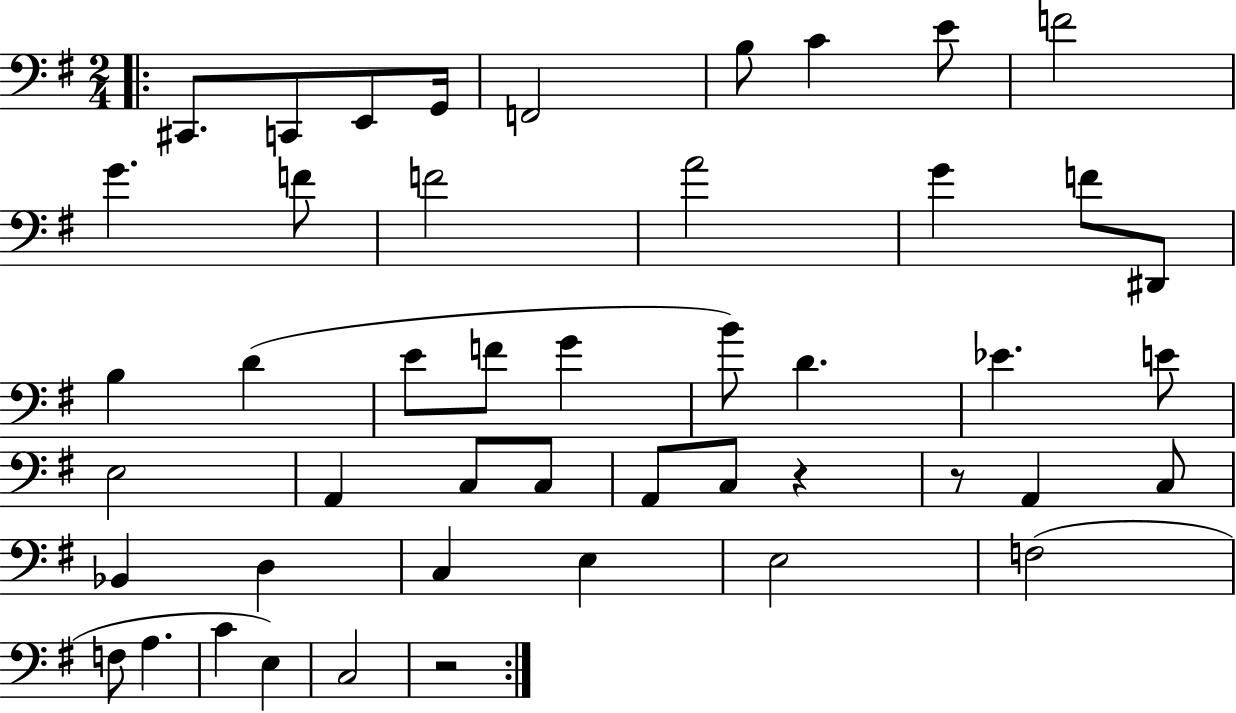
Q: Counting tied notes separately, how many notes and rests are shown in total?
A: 47